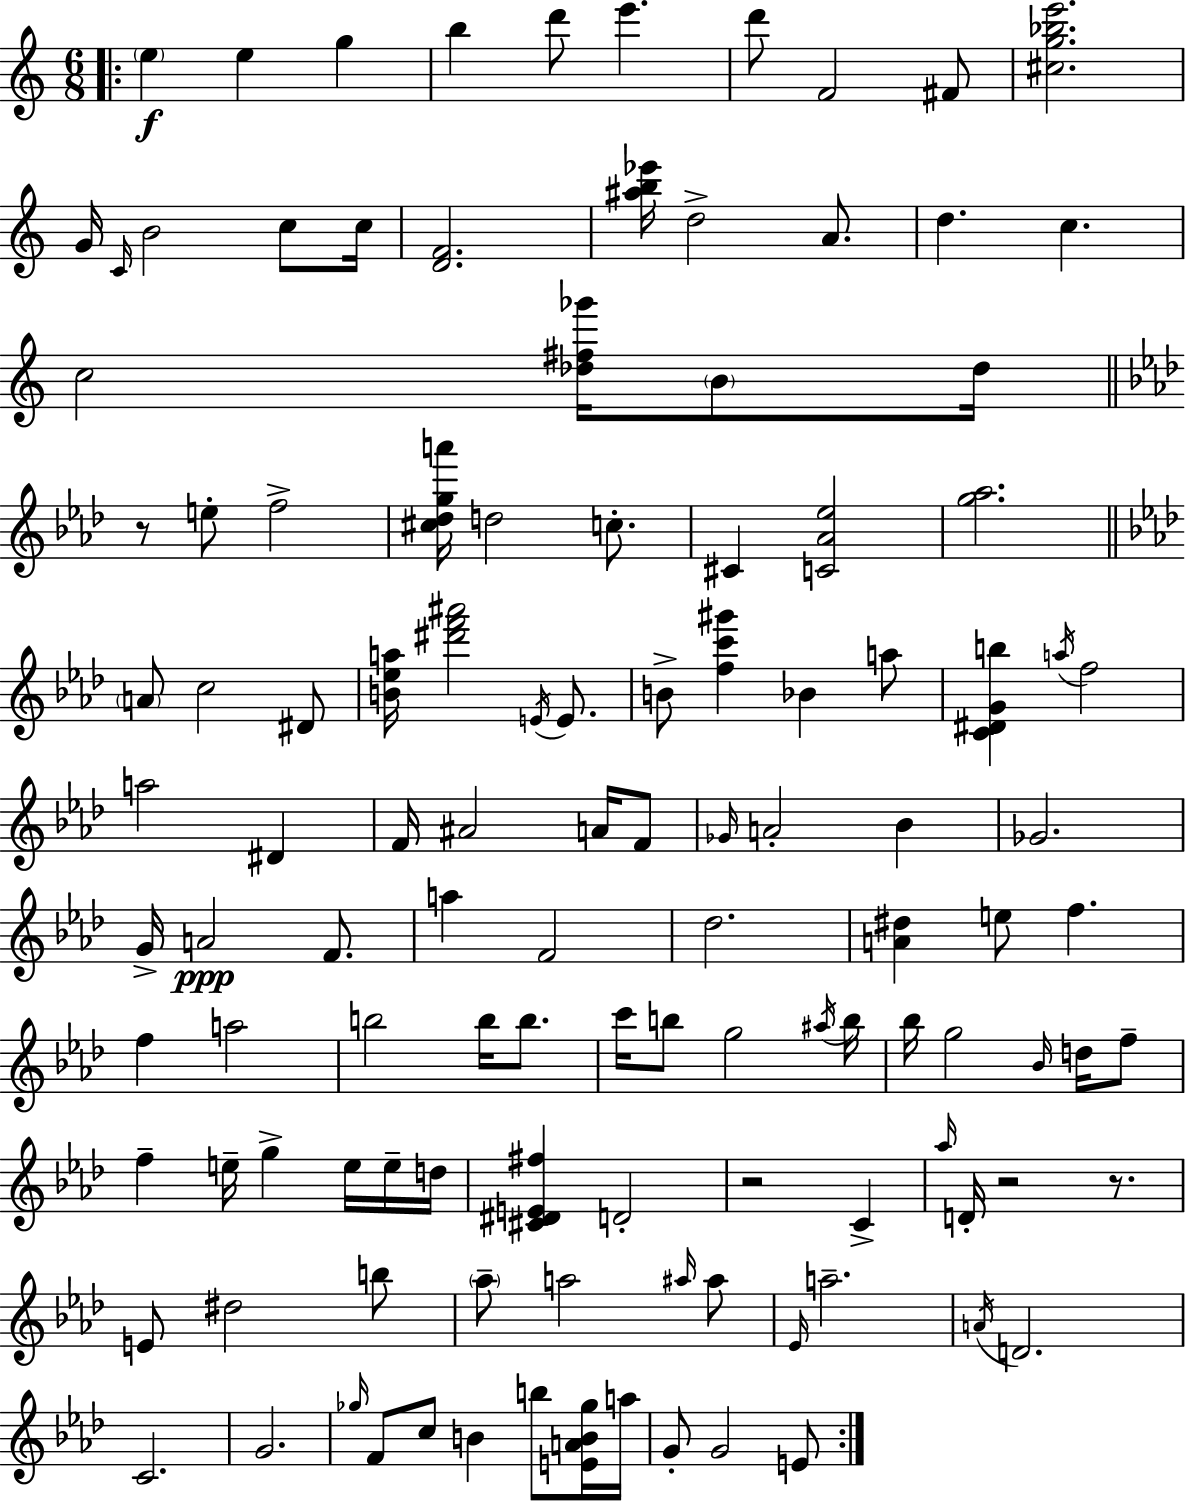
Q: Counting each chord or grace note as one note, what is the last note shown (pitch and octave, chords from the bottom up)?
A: E4